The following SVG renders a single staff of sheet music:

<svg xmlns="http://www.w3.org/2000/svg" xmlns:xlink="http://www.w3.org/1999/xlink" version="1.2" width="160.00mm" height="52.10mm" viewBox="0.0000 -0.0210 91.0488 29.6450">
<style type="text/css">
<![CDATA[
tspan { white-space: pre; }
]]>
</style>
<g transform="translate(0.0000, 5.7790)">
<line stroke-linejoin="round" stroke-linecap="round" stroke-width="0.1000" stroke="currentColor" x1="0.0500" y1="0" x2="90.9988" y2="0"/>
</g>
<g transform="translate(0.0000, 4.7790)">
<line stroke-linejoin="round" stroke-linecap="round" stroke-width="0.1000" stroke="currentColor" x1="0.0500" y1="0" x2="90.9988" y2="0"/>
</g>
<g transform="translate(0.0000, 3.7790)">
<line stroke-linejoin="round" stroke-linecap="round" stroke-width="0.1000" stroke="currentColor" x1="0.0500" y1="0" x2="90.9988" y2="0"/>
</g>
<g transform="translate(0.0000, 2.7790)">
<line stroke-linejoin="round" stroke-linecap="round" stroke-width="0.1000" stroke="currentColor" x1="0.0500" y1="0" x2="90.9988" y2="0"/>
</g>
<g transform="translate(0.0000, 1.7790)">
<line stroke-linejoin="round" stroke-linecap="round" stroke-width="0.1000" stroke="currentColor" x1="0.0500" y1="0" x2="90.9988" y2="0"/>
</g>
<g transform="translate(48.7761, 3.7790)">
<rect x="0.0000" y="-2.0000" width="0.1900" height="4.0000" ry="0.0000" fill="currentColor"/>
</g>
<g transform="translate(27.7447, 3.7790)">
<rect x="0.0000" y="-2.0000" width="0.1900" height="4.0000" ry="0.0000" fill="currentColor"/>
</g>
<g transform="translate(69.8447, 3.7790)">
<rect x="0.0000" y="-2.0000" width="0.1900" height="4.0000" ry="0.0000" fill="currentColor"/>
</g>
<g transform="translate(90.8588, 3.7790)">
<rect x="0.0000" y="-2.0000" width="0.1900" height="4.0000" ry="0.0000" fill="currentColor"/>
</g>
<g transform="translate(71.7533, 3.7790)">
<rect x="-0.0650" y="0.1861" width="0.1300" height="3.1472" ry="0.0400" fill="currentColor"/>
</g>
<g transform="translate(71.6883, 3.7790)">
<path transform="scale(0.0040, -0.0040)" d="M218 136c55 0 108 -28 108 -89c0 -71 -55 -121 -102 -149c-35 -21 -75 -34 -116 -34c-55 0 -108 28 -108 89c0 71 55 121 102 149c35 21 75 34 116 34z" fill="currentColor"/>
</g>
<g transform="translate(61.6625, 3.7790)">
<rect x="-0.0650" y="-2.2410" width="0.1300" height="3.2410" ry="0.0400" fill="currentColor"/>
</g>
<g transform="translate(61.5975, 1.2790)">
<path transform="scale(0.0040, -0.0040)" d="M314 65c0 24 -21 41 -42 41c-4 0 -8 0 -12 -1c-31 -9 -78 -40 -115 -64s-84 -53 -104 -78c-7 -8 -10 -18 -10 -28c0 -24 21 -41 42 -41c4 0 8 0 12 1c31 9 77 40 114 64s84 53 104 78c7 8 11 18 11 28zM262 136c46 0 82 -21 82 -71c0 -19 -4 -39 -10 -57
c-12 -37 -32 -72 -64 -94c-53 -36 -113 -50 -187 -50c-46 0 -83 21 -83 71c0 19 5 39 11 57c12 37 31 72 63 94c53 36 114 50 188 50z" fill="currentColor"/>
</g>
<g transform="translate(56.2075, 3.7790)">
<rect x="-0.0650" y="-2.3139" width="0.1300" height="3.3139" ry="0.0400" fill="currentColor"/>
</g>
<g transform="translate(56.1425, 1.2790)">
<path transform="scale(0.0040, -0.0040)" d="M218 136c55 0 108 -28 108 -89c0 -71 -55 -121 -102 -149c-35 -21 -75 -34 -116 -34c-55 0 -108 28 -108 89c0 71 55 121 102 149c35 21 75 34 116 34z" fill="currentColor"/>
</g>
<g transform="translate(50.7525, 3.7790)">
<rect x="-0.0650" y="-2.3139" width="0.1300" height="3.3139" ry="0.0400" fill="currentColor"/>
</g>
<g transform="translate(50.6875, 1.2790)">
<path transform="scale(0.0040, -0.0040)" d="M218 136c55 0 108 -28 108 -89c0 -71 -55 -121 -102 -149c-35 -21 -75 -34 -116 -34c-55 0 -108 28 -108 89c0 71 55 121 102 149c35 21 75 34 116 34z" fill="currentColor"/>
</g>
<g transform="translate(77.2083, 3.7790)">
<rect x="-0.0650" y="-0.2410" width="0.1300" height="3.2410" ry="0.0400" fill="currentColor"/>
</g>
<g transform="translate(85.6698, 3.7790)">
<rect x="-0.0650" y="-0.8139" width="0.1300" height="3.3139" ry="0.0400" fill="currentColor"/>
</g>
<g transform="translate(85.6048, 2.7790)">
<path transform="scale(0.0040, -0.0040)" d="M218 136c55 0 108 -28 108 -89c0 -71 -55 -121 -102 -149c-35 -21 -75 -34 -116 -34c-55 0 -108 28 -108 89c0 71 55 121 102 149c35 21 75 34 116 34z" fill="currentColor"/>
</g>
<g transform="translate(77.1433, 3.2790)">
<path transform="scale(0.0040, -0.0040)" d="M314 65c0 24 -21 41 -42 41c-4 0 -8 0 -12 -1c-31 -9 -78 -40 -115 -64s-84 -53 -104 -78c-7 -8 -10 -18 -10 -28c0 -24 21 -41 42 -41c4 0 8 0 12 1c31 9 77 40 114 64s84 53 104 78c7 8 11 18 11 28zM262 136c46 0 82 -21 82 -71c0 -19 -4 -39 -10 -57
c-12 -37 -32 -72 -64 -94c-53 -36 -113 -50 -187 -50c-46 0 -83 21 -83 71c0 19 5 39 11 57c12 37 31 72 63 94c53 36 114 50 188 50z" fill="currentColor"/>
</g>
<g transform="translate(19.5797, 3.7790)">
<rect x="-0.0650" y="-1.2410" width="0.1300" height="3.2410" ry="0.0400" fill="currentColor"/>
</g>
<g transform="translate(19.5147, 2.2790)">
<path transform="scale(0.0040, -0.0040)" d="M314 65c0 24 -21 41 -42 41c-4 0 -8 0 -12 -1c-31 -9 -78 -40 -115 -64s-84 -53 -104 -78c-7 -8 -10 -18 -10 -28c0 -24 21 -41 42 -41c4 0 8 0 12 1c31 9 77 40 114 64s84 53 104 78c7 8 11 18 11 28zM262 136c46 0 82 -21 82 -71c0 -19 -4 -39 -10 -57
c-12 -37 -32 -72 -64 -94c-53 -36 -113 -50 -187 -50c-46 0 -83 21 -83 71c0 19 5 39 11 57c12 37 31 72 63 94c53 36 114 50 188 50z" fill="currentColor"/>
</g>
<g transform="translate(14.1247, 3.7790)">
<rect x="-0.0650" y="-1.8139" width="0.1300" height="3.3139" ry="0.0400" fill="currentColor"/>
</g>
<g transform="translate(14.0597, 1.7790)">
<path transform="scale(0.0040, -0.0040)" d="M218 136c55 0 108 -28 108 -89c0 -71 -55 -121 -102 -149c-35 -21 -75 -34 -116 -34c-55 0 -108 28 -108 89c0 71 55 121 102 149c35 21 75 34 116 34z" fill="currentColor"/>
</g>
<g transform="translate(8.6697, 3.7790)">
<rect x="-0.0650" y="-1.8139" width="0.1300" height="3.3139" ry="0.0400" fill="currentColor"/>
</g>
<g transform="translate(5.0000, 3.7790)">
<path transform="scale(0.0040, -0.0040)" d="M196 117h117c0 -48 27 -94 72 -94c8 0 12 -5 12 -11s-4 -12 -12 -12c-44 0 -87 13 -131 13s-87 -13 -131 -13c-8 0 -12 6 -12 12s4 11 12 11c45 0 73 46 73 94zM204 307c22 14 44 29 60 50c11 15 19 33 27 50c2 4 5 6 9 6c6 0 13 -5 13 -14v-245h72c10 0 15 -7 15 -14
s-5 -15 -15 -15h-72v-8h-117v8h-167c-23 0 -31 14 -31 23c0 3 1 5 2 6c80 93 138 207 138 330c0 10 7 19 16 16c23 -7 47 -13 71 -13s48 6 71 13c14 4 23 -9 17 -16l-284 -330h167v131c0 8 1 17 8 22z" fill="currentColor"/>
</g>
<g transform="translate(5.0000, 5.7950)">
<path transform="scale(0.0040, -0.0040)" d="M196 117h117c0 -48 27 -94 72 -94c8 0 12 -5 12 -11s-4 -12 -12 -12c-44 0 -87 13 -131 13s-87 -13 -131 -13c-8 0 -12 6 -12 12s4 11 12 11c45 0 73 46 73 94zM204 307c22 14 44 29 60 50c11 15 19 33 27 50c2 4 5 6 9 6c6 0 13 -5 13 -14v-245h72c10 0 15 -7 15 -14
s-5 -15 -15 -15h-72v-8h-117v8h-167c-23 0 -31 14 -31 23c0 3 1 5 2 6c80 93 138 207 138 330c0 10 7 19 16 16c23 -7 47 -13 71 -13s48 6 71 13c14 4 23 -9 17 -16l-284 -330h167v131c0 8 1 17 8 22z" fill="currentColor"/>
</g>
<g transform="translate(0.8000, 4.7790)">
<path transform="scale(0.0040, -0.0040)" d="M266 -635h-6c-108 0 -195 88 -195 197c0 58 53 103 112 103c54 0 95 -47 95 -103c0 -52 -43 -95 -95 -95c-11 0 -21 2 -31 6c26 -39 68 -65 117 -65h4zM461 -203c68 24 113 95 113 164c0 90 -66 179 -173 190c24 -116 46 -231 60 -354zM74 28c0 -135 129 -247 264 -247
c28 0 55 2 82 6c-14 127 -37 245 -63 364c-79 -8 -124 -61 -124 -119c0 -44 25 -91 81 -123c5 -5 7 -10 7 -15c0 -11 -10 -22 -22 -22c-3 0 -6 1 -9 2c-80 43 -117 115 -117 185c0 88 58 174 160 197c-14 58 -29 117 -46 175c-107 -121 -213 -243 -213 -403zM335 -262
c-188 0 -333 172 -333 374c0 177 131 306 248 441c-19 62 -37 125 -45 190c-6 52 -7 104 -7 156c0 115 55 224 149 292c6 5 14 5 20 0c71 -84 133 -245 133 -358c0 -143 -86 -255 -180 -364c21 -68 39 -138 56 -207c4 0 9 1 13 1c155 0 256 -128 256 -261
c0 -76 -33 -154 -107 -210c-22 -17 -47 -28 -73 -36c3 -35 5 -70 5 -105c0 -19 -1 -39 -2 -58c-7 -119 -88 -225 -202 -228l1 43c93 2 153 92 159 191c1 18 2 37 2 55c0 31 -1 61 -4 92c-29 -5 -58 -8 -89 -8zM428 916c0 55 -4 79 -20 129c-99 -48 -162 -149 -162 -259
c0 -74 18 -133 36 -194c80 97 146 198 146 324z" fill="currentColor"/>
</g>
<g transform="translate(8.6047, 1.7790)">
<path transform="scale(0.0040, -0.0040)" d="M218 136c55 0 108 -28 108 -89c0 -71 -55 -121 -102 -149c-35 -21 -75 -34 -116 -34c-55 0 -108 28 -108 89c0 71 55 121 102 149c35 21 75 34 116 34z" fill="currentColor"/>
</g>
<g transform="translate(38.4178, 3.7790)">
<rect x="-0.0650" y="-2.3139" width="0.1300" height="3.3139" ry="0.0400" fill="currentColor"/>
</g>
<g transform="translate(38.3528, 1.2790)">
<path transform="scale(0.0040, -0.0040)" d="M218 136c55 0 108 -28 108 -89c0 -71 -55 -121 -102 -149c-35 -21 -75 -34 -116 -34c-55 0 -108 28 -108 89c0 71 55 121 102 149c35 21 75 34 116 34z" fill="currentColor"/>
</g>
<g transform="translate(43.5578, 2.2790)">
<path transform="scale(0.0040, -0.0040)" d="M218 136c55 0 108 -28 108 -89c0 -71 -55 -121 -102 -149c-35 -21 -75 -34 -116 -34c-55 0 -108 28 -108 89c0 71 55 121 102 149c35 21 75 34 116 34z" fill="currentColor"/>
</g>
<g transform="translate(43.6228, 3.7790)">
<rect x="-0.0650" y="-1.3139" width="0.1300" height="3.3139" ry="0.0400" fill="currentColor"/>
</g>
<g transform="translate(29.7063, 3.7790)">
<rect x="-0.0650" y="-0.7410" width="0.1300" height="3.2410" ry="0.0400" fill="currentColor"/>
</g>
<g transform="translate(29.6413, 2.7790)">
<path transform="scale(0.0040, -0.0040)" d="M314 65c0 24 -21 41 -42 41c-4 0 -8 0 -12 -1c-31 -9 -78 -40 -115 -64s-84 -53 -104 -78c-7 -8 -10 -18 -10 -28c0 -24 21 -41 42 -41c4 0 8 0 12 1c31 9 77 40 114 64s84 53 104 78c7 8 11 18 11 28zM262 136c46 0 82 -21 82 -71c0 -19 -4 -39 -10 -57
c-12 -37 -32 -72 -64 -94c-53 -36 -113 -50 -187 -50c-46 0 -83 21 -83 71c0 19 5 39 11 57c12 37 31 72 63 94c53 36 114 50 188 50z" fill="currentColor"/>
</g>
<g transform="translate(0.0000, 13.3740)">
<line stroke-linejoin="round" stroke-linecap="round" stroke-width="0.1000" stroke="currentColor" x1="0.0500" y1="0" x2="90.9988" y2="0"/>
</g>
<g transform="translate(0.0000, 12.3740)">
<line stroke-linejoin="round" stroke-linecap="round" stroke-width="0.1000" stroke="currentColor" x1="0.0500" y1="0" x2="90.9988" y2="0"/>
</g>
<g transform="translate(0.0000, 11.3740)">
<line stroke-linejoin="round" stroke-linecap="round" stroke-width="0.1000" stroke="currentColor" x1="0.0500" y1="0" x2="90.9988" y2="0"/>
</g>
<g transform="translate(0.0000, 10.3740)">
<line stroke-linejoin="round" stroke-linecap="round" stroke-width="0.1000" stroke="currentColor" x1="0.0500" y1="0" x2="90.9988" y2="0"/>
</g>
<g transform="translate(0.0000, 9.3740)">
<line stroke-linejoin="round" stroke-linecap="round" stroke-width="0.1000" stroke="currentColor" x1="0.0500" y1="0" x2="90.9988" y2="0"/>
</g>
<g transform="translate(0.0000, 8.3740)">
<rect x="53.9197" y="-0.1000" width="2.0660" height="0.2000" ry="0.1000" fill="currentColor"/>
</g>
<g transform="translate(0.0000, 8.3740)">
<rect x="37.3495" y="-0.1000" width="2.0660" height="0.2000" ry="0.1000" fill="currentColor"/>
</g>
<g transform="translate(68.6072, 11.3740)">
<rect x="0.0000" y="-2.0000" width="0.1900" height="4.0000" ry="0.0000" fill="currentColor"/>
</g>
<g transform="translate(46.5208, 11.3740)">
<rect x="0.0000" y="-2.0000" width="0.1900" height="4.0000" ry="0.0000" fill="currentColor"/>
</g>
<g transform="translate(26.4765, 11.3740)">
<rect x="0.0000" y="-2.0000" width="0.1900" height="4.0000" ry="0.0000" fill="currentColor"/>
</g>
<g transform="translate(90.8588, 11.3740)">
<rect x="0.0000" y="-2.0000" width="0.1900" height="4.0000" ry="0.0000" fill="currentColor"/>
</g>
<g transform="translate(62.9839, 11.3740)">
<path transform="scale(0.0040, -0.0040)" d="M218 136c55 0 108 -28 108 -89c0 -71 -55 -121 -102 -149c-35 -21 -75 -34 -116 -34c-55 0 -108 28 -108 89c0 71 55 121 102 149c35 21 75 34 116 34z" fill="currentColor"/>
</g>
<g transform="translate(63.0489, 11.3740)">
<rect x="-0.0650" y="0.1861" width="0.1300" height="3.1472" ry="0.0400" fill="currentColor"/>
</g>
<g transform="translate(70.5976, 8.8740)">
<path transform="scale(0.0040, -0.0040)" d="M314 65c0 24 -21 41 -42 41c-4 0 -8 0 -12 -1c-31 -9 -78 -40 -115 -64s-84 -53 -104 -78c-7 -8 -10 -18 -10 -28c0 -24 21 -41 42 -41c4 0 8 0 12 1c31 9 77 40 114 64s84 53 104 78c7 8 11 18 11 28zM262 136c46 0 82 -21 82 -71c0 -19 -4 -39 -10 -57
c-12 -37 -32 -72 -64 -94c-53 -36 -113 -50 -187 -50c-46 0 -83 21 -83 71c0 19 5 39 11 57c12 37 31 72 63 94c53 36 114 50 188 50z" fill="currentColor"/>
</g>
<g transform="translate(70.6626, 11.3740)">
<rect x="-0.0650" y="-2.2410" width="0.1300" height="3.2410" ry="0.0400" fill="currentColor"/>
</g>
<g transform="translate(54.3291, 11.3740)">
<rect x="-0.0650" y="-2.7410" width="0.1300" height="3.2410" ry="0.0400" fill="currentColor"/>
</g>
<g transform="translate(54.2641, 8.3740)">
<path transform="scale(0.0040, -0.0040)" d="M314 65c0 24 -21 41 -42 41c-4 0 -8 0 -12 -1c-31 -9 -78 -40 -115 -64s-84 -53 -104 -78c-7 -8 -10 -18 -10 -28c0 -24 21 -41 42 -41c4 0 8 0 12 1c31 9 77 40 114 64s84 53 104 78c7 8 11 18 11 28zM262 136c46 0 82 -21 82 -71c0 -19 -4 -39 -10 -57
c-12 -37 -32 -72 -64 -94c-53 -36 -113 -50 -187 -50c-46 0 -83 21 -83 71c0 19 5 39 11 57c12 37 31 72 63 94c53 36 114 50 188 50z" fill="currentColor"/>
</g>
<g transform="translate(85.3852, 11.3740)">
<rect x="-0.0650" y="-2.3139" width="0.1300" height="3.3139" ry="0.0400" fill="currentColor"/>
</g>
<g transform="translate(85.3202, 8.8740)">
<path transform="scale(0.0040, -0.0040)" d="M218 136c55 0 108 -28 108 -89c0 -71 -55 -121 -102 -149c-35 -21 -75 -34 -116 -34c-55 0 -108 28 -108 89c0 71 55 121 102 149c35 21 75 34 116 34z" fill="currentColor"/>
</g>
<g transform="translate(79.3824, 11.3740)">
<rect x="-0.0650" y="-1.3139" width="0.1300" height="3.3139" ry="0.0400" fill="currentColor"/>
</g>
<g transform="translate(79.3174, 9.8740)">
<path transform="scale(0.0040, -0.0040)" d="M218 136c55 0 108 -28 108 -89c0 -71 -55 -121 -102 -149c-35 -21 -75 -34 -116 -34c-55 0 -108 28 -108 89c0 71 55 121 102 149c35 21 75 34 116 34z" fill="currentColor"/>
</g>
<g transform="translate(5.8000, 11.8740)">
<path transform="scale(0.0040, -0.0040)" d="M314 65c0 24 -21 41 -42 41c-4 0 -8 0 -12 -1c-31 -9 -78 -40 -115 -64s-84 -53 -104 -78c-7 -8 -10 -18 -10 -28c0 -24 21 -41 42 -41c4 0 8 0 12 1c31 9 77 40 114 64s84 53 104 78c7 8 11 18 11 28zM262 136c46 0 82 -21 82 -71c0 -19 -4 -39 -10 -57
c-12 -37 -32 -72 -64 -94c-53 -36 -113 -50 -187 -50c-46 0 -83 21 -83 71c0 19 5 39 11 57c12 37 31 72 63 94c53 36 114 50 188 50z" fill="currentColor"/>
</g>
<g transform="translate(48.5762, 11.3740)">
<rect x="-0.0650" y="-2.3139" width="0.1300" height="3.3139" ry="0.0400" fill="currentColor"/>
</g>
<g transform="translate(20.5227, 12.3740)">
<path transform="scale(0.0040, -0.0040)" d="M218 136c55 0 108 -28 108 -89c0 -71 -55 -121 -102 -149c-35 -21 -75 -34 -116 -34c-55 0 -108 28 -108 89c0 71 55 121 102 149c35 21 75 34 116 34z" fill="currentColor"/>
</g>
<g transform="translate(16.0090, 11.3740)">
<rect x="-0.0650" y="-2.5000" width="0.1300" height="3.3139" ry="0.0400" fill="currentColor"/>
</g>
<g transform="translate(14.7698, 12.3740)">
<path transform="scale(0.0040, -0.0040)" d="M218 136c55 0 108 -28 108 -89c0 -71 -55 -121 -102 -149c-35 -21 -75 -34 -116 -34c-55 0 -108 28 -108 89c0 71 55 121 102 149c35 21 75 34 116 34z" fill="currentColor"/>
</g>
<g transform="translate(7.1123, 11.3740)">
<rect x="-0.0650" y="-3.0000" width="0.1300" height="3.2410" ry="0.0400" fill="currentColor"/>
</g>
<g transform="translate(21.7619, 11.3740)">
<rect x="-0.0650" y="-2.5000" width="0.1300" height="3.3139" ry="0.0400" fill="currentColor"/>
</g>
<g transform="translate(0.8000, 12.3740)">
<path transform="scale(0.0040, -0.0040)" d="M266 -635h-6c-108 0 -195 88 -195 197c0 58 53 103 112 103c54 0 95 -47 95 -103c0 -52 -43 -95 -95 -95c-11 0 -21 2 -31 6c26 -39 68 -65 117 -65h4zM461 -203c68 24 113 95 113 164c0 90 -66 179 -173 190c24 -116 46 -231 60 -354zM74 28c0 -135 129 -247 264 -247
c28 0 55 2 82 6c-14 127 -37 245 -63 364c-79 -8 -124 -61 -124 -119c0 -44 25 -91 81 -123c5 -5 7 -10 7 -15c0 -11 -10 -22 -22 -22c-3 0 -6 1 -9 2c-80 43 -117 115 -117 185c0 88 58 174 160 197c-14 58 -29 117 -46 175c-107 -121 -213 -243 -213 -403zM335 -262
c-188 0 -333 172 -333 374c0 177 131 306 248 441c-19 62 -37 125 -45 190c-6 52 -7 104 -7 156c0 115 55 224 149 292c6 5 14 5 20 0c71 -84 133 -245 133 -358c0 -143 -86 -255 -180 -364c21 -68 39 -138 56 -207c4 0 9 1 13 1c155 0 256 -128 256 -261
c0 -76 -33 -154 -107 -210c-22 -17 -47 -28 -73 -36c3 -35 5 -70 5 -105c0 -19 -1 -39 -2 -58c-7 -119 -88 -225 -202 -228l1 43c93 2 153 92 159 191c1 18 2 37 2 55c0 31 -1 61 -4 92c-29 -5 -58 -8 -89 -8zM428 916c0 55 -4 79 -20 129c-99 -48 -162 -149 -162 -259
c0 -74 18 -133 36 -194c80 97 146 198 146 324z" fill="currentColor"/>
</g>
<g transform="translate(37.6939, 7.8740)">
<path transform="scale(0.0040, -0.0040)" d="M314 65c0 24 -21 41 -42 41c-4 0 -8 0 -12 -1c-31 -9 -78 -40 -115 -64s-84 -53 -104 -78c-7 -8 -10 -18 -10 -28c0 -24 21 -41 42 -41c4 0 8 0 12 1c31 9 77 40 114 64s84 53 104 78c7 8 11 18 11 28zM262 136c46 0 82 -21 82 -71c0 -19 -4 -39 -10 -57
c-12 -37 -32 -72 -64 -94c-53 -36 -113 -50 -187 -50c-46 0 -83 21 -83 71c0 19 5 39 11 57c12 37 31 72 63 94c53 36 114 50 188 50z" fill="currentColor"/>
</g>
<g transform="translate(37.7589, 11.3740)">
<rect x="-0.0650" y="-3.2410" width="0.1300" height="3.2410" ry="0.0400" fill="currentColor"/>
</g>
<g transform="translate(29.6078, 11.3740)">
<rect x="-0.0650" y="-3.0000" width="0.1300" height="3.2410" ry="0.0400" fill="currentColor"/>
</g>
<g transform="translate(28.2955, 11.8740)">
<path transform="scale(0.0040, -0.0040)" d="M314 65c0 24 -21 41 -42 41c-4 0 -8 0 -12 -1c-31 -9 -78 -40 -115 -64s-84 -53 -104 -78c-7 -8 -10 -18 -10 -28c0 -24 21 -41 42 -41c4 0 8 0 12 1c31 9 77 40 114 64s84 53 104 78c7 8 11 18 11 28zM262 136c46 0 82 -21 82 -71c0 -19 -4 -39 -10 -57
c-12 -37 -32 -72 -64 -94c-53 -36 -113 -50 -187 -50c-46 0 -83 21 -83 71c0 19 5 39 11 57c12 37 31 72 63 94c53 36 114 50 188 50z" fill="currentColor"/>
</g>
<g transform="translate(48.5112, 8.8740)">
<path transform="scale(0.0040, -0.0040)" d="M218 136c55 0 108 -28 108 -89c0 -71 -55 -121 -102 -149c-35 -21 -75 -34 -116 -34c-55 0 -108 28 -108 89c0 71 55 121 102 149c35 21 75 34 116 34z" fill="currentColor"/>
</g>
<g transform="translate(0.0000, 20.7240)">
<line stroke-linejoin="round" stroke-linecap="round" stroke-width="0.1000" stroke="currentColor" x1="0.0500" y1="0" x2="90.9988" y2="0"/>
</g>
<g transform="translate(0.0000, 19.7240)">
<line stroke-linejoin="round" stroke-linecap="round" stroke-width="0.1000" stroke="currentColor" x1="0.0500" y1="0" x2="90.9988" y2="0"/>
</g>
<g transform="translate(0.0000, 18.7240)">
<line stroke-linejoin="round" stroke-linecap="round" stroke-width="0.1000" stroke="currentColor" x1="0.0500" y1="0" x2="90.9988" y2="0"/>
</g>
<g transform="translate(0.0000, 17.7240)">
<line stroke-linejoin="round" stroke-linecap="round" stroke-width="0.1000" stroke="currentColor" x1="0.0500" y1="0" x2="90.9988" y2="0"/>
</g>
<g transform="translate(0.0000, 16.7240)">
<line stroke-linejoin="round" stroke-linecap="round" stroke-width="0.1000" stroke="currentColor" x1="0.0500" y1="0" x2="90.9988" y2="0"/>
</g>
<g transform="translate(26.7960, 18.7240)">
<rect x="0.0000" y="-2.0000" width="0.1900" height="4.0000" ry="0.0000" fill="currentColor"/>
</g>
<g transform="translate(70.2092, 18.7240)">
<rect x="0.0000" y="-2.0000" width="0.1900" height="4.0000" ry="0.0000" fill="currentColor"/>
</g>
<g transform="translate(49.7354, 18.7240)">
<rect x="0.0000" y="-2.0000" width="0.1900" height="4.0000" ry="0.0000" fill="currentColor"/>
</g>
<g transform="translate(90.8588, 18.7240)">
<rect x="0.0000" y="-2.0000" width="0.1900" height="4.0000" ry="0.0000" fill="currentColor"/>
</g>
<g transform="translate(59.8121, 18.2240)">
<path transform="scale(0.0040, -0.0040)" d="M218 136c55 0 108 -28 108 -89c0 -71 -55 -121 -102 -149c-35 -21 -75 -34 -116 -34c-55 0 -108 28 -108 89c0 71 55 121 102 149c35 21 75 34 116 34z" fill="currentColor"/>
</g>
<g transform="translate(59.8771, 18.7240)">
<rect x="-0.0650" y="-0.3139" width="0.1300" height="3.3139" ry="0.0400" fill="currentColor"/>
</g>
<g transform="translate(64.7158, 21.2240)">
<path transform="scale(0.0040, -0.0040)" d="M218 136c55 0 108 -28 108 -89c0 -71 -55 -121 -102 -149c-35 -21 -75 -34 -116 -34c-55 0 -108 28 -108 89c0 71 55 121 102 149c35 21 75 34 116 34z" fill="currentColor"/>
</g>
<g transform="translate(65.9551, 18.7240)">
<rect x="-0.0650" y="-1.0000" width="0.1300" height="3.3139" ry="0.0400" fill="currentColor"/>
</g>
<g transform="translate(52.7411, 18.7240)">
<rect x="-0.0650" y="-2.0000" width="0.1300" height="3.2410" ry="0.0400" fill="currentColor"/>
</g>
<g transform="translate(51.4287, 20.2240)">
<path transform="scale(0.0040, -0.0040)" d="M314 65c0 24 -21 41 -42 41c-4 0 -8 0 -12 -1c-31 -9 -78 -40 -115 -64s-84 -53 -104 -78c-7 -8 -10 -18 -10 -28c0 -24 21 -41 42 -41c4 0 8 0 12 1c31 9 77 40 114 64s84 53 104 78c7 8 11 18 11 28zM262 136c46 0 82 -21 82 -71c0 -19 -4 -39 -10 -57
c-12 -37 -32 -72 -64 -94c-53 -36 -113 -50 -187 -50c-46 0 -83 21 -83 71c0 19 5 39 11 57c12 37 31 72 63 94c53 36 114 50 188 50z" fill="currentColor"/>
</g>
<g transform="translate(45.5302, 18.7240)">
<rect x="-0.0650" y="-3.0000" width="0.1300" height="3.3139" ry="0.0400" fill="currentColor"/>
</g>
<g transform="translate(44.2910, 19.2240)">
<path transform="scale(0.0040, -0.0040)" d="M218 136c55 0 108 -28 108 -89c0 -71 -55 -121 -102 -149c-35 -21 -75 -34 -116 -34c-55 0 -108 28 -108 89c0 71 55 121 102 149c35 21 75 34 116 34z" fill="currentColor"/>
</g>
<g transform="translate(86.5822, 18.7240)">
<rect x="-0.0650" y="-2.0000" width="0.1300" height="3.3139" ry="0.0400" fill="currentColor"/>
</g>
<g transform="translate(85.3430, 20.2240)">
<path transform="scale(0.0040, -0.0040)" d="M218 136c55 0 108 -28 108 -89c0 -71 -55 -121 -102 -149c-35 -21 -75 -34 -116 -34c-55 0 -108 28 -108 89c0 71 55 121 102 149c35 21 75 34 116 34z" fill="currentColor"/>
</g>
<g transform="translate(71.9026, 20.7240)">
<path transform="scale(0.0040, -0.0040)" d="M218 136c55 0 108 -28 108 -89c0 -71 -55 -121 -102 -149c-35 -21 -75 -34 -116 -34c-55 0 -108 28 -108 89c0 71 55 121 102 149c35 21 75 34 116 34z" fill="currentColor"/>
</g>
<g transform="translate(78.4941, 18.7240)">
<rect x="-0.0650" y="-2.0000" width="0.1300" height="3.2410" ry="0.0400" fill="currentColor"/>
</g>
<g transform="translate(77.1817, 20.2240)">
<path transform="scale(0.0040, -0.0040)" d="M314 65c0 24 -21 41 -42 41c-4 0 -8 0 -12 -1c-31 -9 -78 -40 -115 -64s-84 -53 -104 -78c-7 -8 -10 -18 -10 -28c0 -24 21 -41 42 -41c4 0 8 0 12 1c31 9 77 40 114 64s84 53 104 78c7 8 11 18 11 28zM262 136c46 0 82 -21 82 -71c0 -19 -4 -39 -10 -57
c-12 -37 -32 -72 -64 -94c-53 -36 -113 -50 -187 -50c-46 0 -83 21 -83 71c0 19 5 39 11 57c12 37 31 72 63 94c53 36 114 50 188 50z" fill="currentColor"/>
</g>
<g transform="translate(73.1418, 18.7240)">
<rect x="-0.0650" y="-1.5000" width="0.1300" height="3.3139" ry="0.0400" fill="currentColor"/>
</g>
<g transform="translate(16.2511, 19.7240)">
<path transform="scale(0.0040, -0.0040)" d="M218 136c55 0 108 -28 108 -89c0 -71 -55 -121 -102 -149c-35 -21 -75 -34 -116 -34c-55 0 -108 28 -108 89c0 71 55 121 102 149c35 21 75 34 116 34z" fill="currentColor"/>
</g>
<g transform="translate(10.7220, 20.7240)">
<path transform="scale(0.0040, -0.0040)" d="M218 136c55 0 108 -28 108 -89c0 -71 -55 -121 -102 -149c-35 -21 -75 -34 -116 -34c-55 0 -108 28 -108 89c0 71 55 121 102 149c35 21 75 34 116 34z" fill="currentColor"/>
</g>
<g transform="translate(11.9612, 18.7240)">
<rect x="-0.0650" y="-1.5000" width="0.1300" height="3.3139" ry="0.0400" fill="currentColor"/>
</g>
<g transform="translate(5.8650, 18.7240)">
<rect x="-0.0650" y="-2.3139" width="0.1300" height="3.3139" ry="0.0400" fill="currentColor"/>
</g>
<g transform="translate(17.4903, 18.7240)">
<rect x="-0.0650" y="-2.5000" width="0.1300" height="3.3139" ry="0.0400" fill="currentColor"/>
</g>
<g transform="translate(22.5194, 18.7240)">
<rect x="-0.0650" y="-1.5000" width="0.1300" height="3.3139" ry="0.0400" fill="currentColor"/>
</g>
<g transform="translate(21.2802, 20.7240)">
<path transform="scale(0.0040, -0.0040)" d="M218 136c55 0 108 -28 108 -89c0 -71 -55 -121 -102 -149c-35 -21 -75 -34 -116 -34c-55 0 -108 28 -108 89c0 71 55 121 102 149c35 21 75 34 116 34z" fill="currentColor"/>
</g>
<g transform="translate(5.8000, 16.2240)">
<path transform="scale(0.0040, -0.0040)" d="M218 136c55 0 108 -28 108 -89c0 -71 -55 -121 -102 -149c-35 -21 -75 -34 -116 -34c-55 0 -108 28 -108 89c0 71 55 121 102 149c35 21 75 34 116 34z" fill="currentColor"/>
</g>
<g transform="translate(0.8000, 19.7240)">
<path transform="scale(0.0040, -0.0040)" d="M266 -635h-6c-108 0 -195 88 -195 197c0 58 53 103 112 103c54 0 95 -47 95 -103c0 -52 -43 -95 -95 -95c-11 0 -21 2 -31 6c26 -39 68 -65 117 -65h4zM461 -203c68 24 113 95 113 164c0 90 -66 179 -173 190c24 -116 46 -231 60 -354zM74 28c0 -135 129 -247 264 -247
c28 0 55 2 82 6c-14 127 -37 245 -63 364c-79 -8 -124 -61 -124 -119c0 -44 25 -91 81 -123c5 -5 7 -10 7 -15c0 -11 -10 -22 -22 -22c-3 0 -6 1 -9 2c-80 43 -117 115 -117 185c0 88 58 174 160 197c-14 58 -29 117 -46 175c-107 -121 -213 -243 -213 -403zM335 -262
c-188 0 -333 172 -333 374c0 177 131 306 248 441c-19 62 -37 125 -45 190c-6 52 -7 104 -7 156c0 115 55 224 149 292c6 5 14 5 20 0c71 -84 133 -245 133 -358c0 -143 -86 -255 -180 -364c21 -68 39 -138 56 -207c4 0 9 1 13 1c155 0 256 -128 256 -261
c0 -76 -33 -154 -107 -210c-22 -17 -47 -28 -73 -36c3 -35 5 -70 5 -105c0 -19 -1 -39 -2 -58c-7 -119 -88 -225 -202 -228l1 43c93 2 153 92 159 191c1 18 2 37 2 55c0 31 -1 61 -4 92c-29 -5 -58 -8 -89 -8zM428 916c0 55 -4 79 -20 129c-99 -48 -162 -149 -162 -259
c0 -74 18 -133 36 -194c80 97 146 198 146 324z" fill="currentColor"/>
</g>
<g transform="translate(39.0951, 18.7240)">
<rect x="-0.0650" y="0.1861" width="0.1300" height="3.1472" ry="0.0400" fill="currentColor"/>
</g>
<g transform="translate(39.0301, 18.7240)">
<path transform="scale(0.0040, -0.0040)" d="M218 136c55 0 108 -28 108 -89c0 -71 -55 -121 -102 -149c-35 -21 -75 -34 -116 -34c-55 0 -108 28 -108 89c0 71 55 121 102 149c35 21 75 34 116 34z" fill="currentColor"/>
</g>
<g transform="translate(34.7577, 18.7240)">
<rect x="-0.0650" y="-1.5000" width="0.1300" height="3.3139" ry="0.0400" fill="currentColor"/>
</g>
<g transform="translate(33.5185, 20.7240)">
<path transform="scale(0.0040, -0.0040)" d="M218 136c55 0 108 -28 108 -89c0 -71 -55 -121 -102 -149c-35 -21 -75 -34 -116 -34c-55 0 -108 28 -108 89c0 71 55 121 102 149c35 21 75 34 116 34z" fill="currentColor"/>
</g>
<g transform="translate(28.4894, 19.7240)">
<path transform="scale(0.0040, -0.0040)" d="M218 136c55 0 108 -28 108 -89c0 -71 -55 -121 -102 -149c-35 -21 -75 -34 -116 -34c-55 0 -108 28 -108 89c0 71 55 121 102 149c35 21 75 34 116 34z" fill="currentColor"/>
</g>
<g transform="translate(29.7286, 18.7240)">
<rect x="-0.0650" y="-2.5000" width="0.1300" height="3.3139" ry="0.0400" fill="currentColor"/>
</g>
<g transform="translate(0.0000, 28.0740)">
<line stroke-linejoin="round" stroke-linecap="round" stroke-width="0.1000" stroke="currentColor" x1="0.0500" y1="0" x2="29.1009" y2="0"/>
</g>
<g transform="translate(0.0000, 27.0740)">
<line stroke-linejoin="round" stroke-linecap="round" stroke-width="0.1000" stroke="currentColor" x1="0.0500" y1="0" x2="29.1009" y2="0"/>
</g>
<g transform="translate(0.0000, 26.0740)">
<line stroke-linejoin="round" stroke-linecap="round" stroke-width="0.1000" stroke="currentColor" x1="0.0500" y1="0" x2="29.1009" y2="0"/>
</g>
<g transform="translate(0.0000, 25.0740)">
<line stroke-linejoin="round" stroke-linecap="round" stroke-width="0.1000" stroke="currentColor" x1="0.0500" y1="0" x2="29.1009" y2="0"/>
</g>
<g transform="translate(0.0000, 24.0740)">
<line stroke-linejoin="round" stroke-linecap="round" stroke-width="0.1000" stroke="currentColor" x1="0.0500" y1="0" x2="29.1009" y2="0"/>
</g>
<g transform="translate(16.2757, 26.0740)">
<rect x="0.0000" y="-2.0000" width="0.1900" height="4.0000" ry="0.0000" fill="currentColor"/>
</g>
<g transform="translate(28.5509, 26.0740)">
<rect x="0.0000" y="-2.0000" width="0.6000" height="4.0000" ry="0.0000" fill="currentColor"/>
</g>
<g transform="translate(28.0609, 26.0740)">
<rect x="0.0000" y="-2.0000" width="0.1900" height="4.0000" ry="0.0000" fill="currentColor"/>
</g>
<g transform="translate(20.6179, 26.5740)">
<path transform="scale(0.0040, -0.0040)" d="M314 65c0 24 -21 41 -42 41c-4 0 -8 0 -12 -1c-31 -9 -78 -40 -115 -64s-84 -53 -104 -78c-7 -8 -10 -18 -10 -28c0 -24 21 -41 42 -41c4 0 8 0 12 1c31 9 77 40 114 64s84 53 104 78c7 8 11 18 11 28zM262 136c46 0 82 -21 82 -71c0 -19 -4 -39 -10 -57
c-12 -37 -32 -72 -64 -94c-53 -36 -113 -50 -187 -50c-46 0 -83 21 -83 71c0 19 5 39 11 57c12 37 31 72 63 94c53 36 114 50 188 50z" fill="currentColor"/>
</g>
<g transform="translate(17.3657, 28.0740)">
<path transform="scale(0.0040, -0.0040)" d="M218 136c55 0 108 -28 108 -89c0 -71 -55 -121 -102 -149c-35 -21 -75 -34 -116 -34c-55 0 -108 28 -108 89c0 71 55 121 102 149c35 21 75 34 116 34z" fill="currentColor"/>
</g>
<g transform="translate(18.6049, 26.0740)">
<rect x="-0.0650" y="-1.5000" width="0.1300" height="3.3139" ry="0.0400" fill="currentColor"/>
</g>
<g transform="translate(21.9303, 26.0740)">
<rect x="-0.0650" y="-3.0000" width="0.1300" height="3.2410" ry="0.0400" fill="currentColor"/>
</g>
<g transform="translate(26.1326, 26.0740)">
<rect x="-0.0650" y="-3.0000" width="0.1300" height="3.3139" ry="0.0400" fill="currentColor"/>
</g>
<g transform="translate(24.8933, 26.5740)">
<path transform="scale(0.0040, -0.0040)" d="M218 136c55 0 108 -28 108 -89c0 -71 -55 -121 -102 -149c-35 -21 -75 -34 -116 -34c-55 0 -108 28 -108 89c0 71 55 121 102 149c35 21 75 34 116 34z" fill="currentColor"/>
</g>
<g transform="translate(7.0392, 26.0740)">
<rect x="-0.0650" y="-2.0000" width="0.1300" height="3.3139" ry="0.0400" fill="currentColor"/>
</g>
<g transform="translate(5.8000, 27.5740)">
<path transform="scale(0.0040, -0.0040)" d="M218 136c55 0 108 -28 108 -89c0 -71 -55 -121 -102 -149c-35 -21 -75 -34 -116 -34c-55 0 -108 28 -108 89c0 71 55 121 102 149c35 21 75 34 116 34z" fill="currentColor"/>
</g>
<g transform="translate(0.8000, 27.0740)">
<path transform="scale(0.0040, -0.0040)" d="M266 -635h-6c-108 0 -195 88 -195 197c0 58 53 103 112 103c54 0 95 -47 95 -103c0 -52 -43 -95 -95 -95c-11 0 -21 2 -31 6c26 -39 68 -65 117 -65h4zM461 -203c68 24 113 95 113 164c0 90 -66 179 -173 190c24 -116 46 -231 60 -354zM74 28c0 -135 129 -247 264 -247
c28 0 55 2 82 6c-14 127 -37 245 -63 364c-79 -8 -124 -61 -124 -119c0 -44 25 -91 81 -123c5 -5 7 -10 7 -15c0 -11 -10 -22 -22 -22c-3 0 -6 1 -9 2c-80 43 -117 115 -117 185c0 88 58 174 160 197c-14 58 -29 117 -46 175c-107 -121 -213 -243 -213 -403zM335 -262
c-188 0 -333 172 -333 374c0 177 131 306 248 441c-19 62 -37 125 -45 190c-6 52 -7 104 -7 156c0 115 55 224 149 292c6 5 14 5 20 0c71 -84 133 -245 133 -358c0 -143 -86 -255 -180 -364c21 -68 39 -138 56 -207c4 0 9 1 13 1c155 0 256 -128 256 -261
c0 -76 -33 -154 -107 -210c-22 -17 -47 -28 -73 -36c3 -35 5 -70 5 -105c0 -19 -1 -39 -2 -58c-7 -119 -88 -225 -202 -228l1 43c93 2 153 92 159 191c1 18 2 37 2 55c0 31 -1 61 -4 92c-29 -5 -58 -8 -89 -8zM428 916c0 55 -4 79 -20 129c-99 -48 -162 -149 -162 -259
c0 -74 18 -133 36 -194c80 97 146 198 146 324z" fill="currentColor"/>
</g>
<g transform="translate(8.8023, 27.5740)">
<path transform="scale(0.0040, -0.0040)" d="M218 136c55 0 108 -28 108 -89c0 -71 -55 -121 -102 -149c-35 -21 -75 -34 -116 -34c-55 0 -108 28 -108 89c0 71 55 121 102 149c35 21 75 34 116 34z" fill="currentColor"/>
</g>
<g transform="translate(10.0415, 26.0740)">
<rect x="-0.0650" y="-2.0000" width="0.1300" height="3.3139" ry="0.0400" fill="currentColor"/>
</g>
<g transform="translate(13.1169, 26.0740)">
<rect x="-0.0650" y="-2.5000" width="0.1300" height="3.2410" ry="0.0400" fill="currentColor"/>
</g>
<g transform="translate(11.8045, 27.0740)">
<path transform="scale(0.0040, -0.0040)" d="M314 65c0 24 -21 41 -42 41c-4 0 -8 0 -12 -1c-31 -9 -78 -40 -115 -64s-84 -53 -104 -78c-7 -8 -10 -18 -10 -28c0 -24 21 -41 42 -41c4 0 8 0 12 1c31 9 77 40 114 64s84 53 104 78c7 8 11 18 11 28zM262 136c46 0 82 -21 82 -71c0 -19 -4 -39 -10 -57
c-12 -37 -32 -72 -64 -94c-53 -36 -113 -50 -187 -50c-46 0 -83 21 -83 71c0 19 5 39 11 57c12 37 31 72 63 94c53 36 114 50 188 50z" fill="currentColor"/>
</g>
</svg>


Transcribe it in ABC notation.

X:1
T:
M:4/4
L:1/8
K:C
f2 f2 e4 | d4 g2 e2 | g2 g2 g4 | B2 c4 d2 |
A4 G2 G2 | A4 b4 | g2 a4 B2 | g4 e2 g2 |
g2 E2 G2 E2 | G2 E2 B2 A2 | F4 c2 D2 | E2 F4 F2 |
F2 F2 G4 | E2 A4 A2 |]